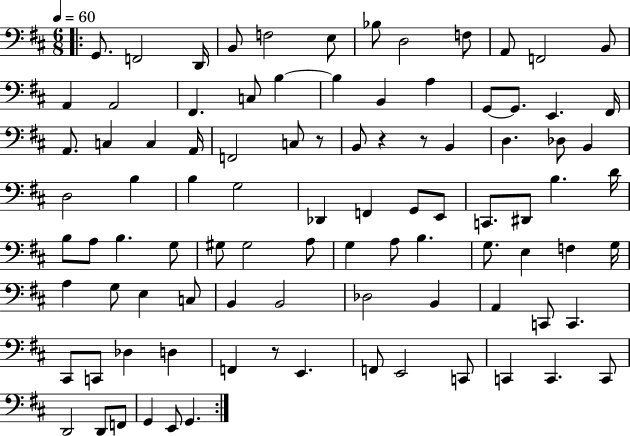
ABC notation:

X:1
T:
M:6/8
L:1/8
Q:1/4=60
K:D clef=bass
|: G,,3/2 =F,,4 D,,/2 | B,, =F,4 E, | _B, D,4 =F, | A,, =F,,4 B,, |
A,,2 A,,4 | F,,3 =C, B,2- | B,2 B,,2 A,2 | G,,- G,,3/2 E,,3 F,,/2 |
A,,3/2 =C,2 =C,2 A,,/2 | =F,,4 =C, z | B,, z2 z B,,2 | D,3 _D, B,,2 |
D,4 B,2 | B,2 G,4 | _D,,2 =F,,2 G,, E,, | =C,,3/2 ^D,, B,3 =D/2 |
B, A, B,3 G, | ^G, ^G,4 A, | G,2 A, B,3 | G,3/2 E,2 =F,2 G,/2 |
A,2 G, E,2 =C, | B,,2 B,,4 | _D,4 B,,2 | A,,2 =C,, =C,,3 |
C,, =C,, _D,2 =D,2 | =F,,2 z E,,3 | =F,, E,,4 =C,, | =C,,2 =C,,3 =C,, |
D,,4 D,, =F,, | G,,2 E,, G,,3 :|